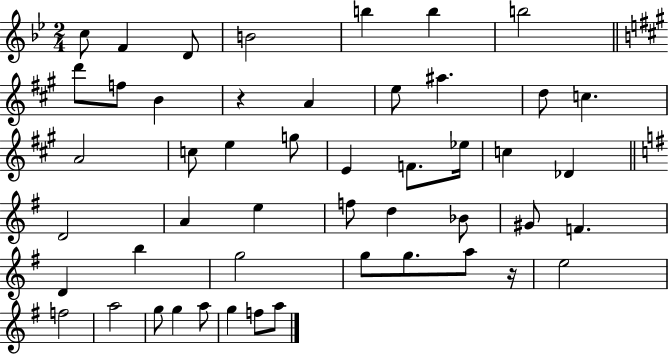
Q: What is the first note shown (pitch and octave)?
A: C5